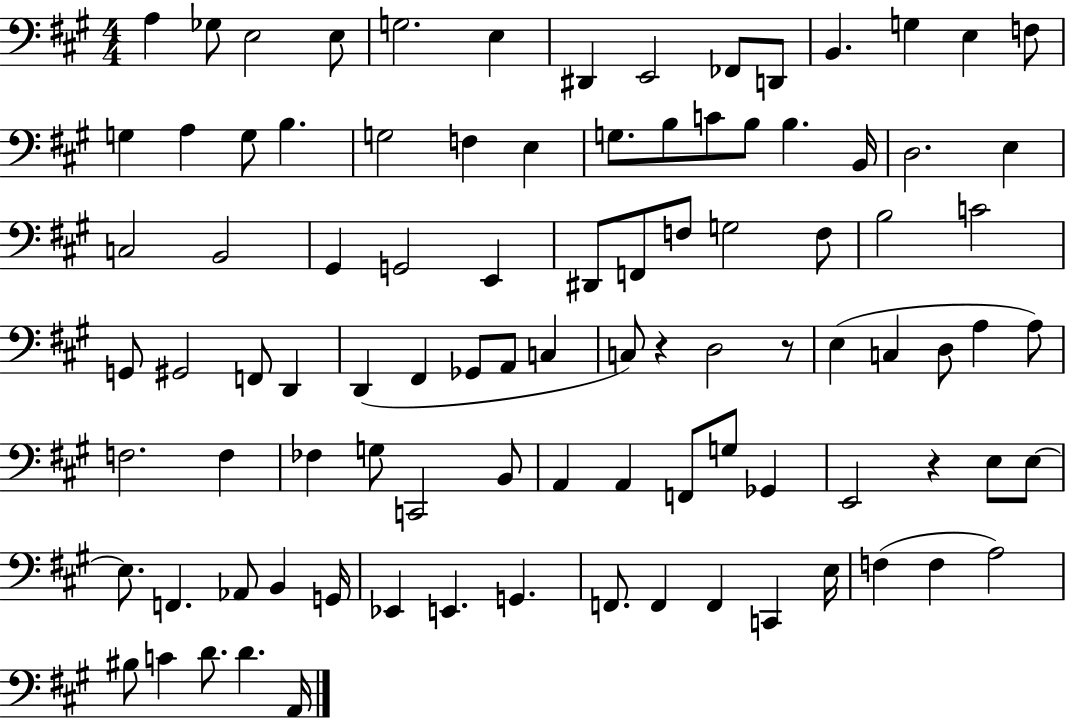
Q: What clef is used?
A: bass